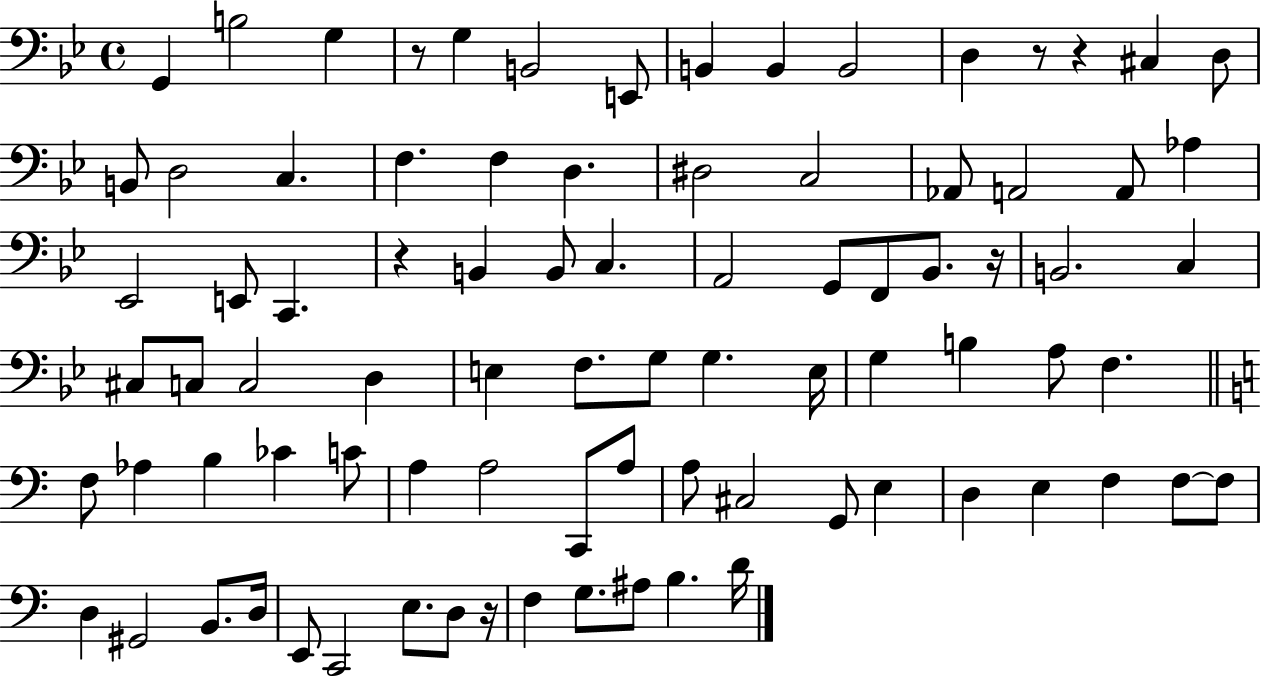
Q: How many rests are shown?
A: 6